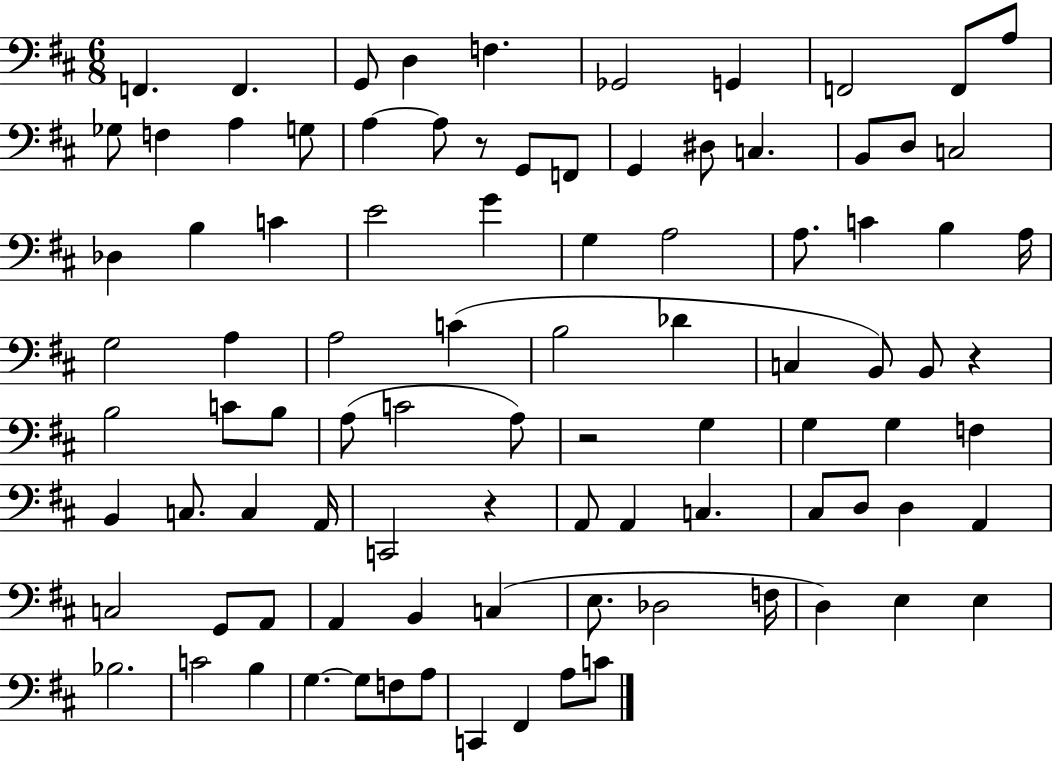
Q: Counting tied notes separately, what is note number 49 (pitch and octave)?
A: C4